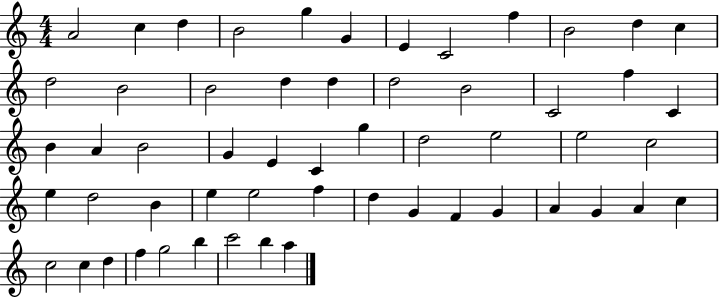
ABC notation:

X:1
T:
M:4/4
L:1/8
K:C
A4 c2 d2 | B4 g2 G2 | E2 C4 f2 | B4 d2 c2 |
d4 B4 | B4 d2 d2 | d4 B4 | C4 f2 C2 |
B2 A2 B4 | G2 E2 C2 g2 | d4 e4 | e4 c4 |
e2 d4 B2 | e2 e4 f2 | d2 G2 F2 G2 | A2 G2 A2 c2 |
c4 c2 d2 | f2 g4 b2 | c'4 b2 a2 |]